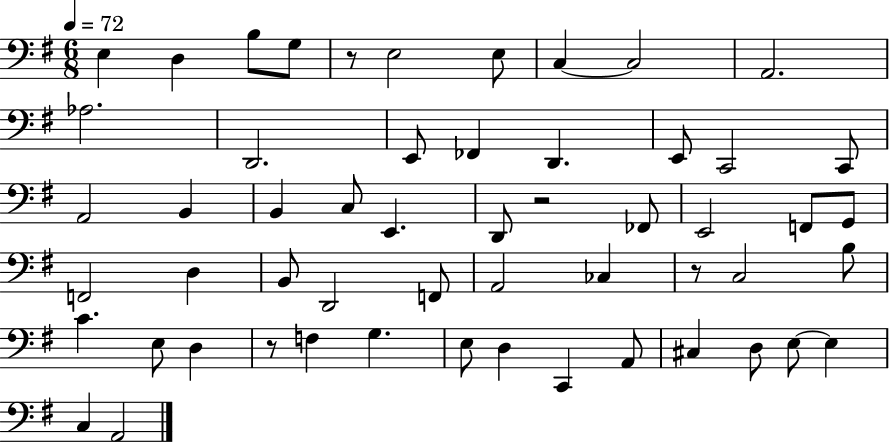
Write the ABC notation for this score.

X:1
T:
M:6/8
L:1/8
Q:1/4=72
K:G clef=bass
E,2 D,2 B, G, | z E,4 E, | C,2- C,4 | A,,6 |
_A,6 | D,,6 | E,, _F,,2 D,,3 | E,, C,,4 C,, |
A,,4 B,,2 | B,,2 C, E,,3 | D,, z4 _F,, | E,,4 =F,, G,, |
=F,,4 D,2 | B,, D,,4 =F,, | A,,4 _C,2 | z C,4 B, |
C3 E, D,2 | z =F,2 G,3 | E, D,2 C,,2 A,, | ^C,2 D, E,- E,2 |
C,2 A,,4 |]